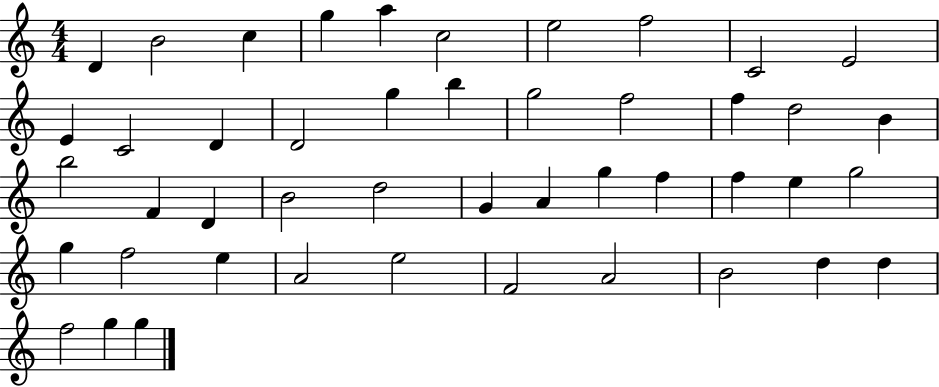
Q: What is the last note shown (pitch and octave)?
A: G5